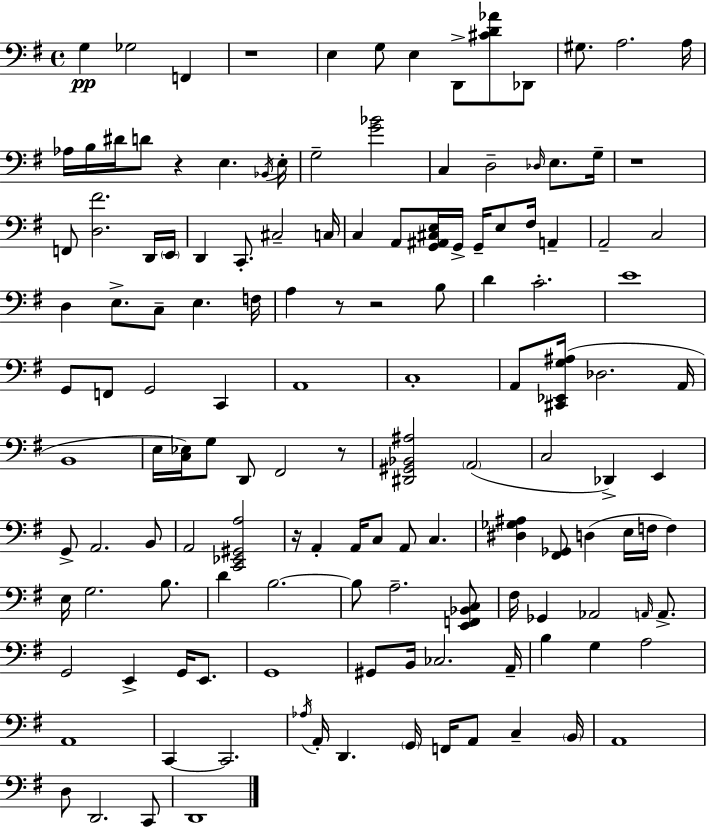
G3/q Gb3/h F2/q R/w E3/q G3/e E3/q D2/e [C#4,D4,Ab4]/e Db2/e G#3/e. A3/h. A3/s Ab3/s B3/s D#4/s D4/e R/q E3/q. {Bb2/s} E3/s G3/h [G4,Bb4]/h C3/q D3/h {Db3/s} E3/e. G3/s R/w F2/e [D3,F#4]/h. D2/s E2/s D2/q C2/e. C#3/h C3/s C3/q A2/e [G2,A#2,C#3,E3]/s G2/s G2/s E3/e F#3/s A2/q A2/h C3/h D3/q E3/e. C3/e E3/q. F3/s A3/q R/e R/h B3/e D4/q C4/h. E4/w G2/e F2/e G2/h C2/q A2/w C3/w A2/e [C#2,Eb2,G3,A#3]/s Db3/h. A2/s B2/w E3/s [C3,Eb3]/s G3/e D2/e F#2/h R/e [D#2,G#2,Bb2,A#3]/h A2/h C3/h Db2/q E2/q G2/e A2/h. B2/e A2/h [C2,Eb2,G#2,A3]/h R/s A2/q A2/s C3/e A2/e C3/q. [D#3,Gb3,A#3]/q [F#2,Gb2]/e D3/q E3/s F3/s F3/q E3/s G3/h. B3/e. D4/q B3/h. B3/e A3/h. [E2,F2,Bb2,C3]/e F#3/s Gb2/q Ab2/h {A2/s} A2/e. G2/h E2/q G2/s E2/e. G2/w G#2/e B2/s Cb3/h. A2/s B3/q G3/q A3/h A2/w C2/q C2/h. {Ab3/s} A2/s D2/q. G2/s F2/s A2/e C3/q B2/s A2/w D3/e D2/h. C2/e D2/w